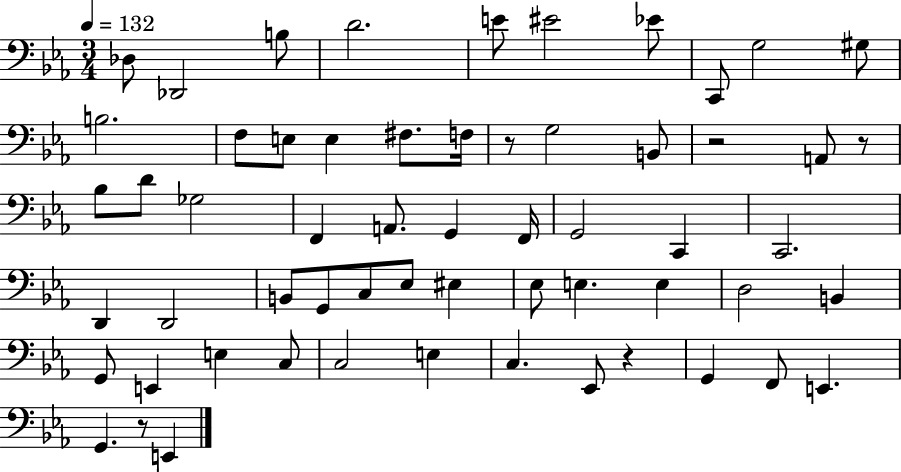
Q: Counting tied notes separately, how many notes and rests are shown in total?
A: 59